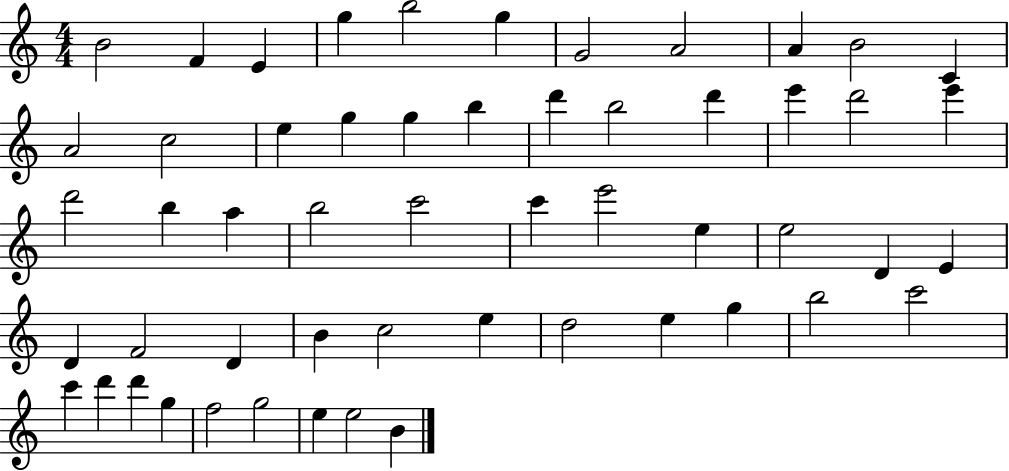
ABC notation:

X:1
T:
M:4/4
L:1/8
K:C
B4 F2 E2 | g2 b4 g2 | G4 A4 | A2 B4 C2 |
A4 c4 | e2 g2 g2 b2 | d'2 b4 d'2 | e'2 d'4 e'2 |
d'4 b2 a2 | b4 c'4 | c'2 e'4 e2 | e4 D2 E2 |
D2 F4 D2 | B2 c4 e2 | d4 e2 g2 | b4 c'4 |
c'2 d'2 d'2 g2 | f4 g4 | e2 e4 B2 |]